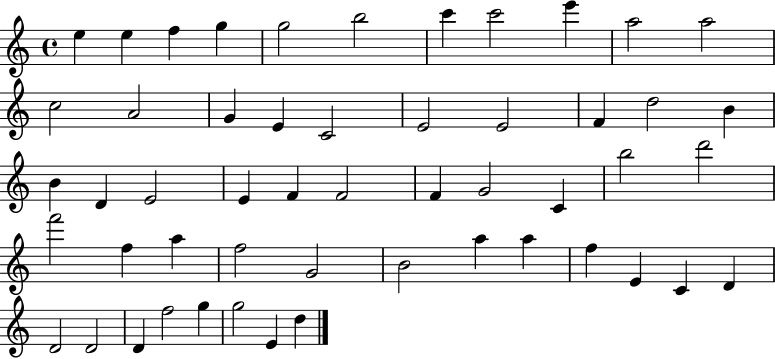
{
  \clef treble
  \time 4/4
  \defaultTimeSignature
  \key c \major
  e''4 e''4 f''4 g''4 | g''2 b''2 | c'''4 c'''2 e'''4 | a''2 a''2 | \break c''2 a'2 | g'4 e'4 c'2 | e'2 e'2 | f'4 d''2 b'4 | \break b'4 d'4 e'2 | e'4 f'4 f'2 | f'4 g'2 c'4 | b''2 d'''2 | \break f'''2 f''4 a''4 | f''2 g'2 | b'2 a''4 a''4 | f''4 e'4 c'4 d'4 | \break d'2 d'2 | d'4 f''2 g''4 | g''2 e'4 d''4 | \bar "|."
}